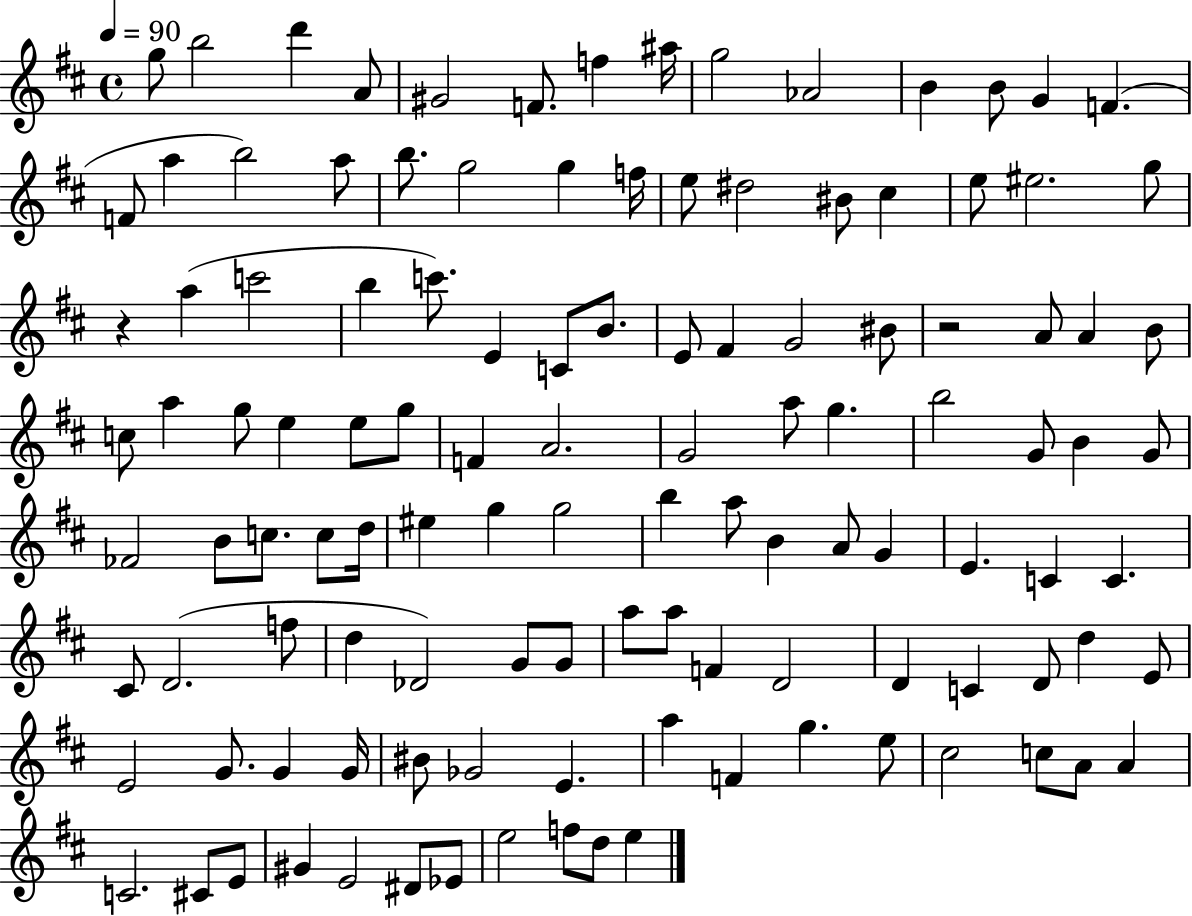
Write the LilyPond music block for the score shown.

{
  \clef treble
  \time 4/4
  \defaultTimeSignature
  \key d \major
  \tempo 4 = 90
  g''8 b''2 d'''4 a'8 | gis'2 f'8. f''4 ais''16 | g''2 aes'2 | b'4 b'8 g'4 f'4.( | \break f'8 a''4 b''2) a''8 | b''8. g''2 g''4 f''16 | e''8 dis''2 bis'8 cis''4 | e''8 eis''2. g''8 | \break r4 a''4( c'''2 | b''4 c'''8.) e'4 c'8 b'8. | e'8 fis'4 g'2 bis'8 | r2 a'8 a'4 b'8 | \break c''8 a''4 g''8 e''4 e''8 g''8 | f'4 a'2. | g'2 a''8 g''4. | b''2 g'8 b'4 g'8 | \break fes'2 b'8 c''8. c''8 d''16 | eis''4 g''4 g''2 | b''4 a''8 b'4 a'8 g'4 | e'4. c'4 c'4. | \break cis'8 d'2.( f''8 | d''4 des'2) g'8 g'8 | a''8 a''8 f'4 d'2 | d'4 c'4 d'8 d''4 e'8 | \break e'2 g'8. g'4 g'16 | bis'8 ges'2 e'4. | a''4 f'4 g''4. e''8 | cis''2 c''8 a'8 a'4 | \break c'2. cis'8 e'8 | gis'4 e'2 dis'8 ees'8 | e''2 f''8 d''8 e''4 | \bar "|."
}